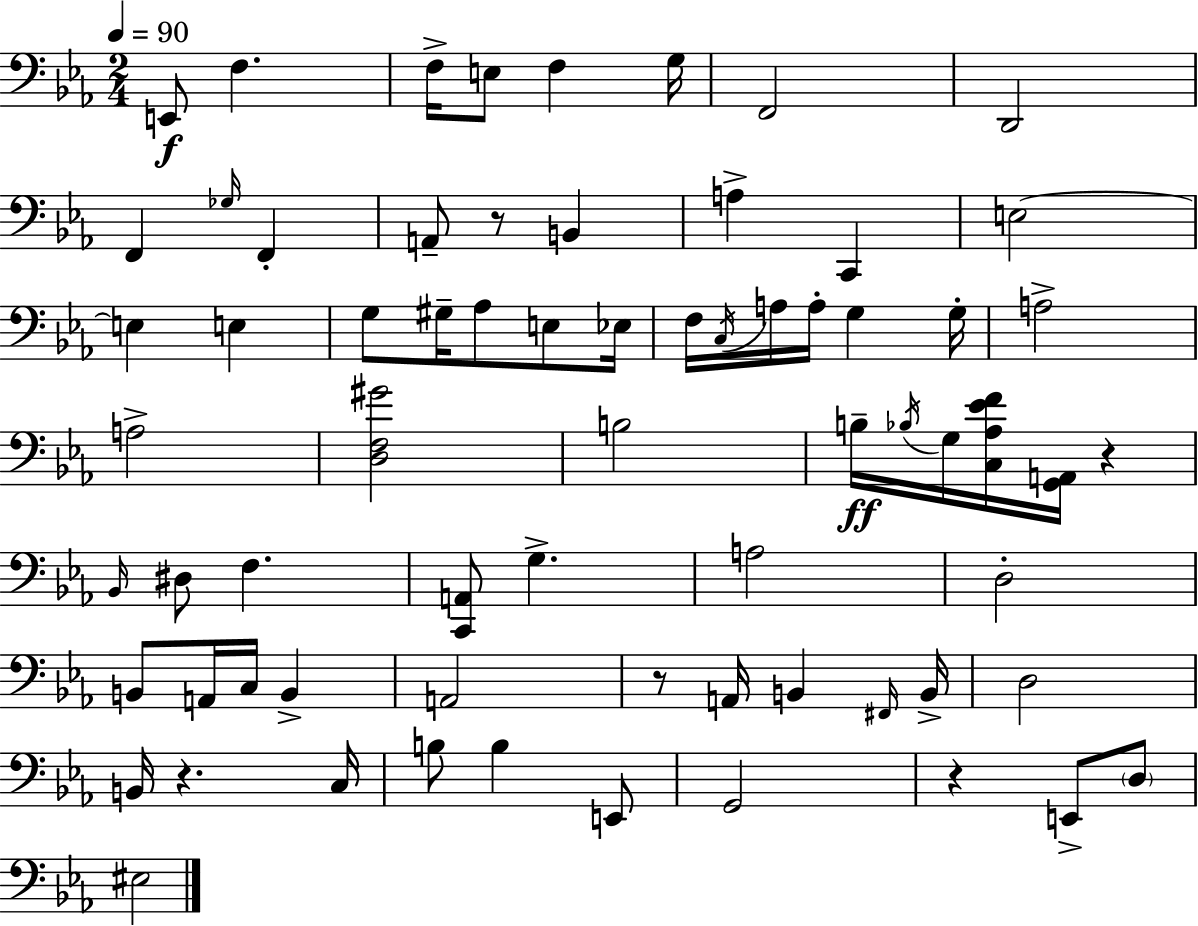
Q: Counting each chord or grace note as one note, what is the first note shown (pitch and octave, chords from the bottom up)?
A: E2